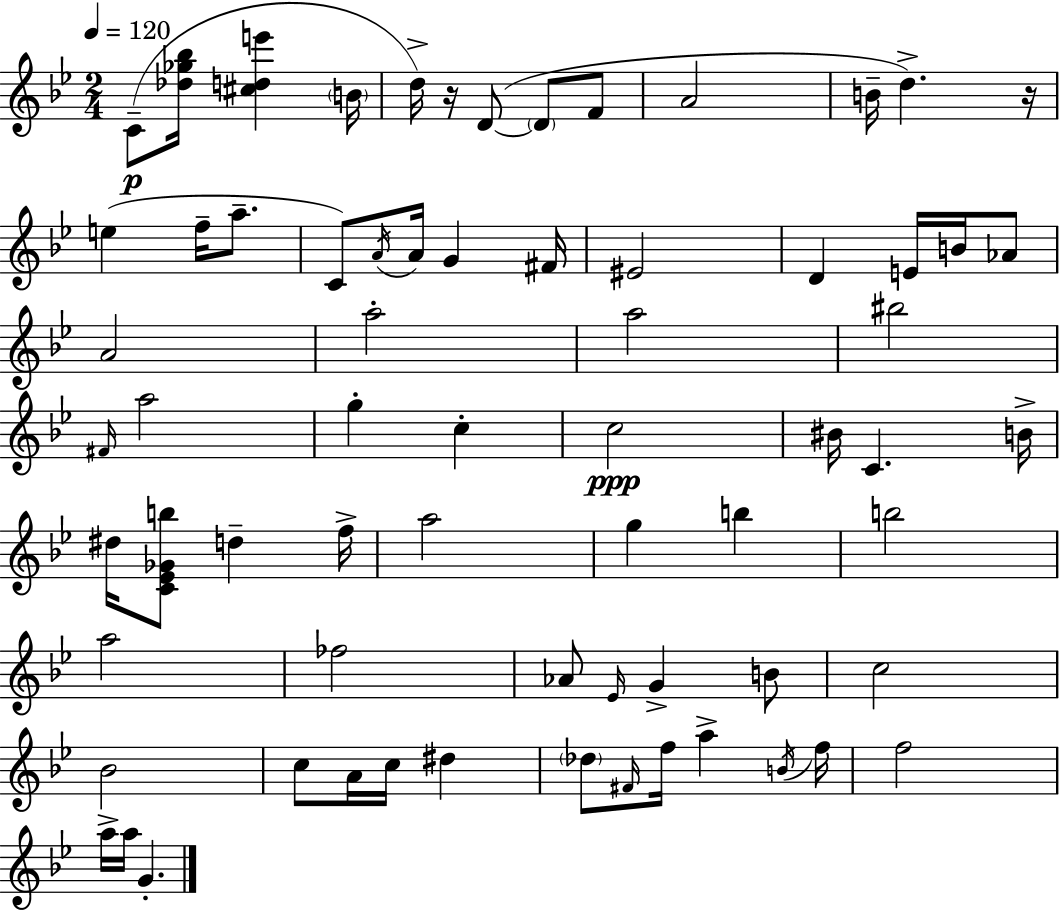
{
  \clef treble
  \numericTimeSignature
  \time 2/4
  \key g \minor
  \tempo 4 = 120
  c'8--(\p <des'' ges'' bes''>16 <cis'' d'' e'''>4 \parenthesize b'16 | d''16->) r16 d'8~( \parenthesize d'8 f'8 | a'2 | b'16-- d''4.->) r16 | \break e''4( f''16-- a''8.-- | c'8) \acciaccatura { a'16 } a'16 g'4 fis'16 | eis'2 | d'4 e'16 b'16 aes'8 | \break a'2 | a''2-. | a''2 | bis''2 | \break \grace { fis'16 } a''2 | g''4-. c''4-. | c''2\ppp | bis'16 c'4. b'16-> | \break dis''16 <c' ees' ges' b''>8 d''4-- f''16-> | a''2 | g''4 b''4 | b''2 | \break a''2 | fes''2 | aes'8 \grace { ees'16 } g'4-> b'8 | c''2 | \break bes'2 | c''8 a'16 c''16 dis''4 | \parenthesize des''8 \grace { fis'16 } f''16 a''4-> \acciaccatura { b'16 } f''16 | f''2 | \break a''16-> a''16 g'4.-. | \bar "|."
}